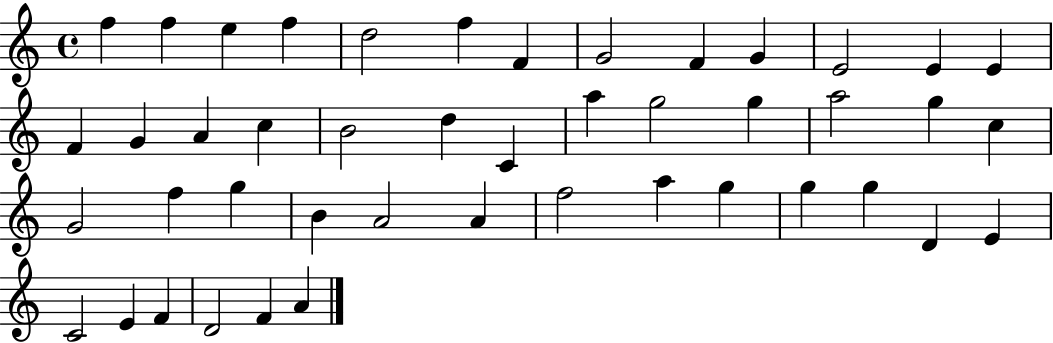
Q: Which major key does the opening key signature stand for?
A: C major